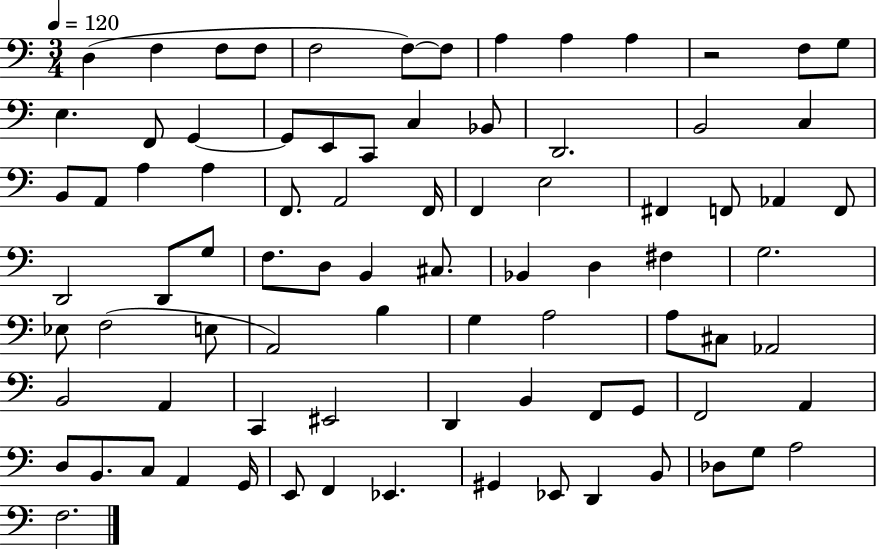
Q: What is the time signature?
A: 3/4